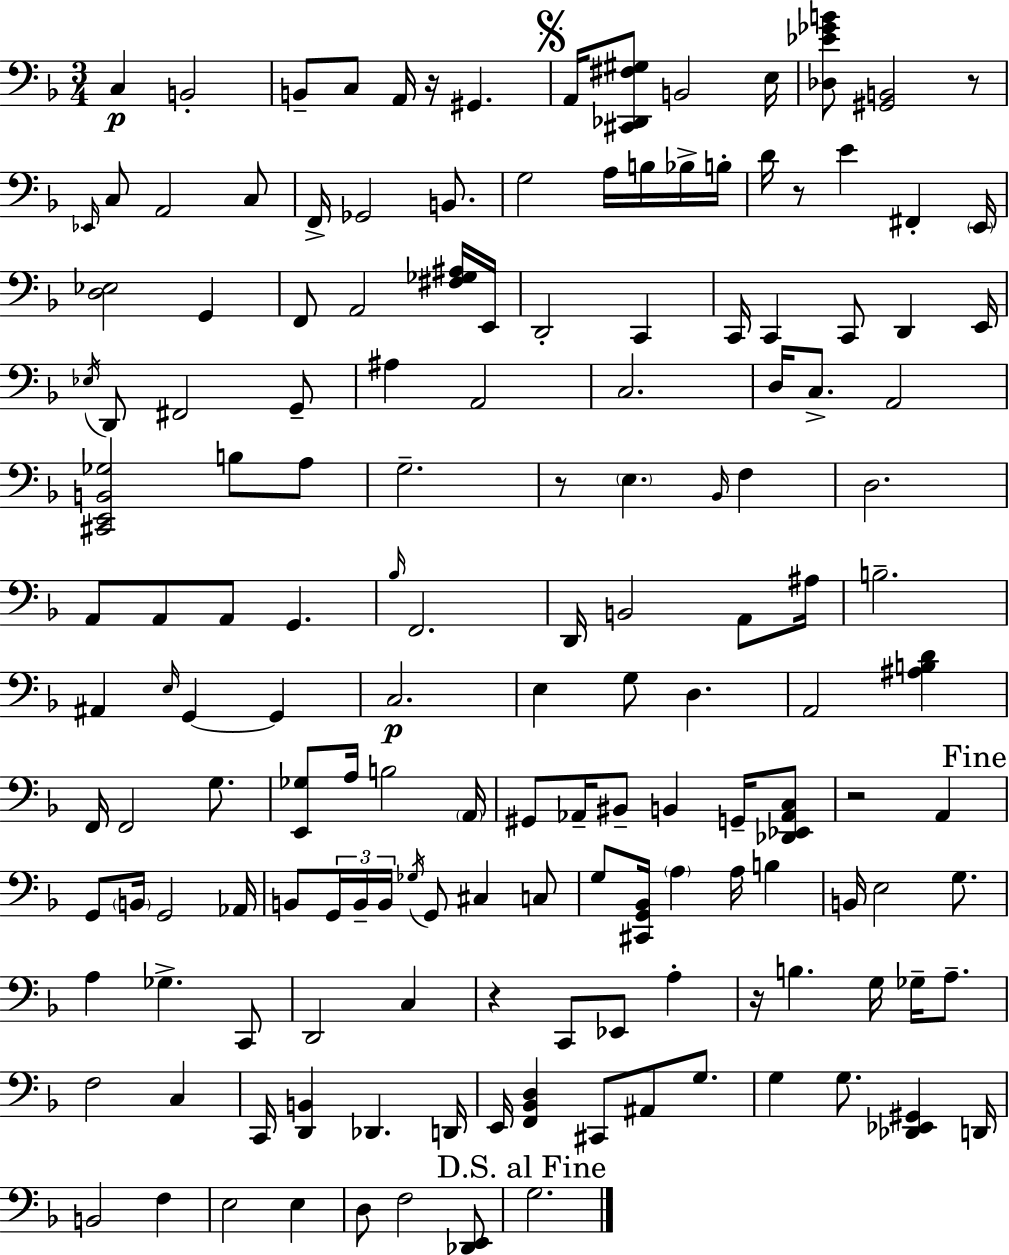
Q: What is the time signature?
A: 3/4